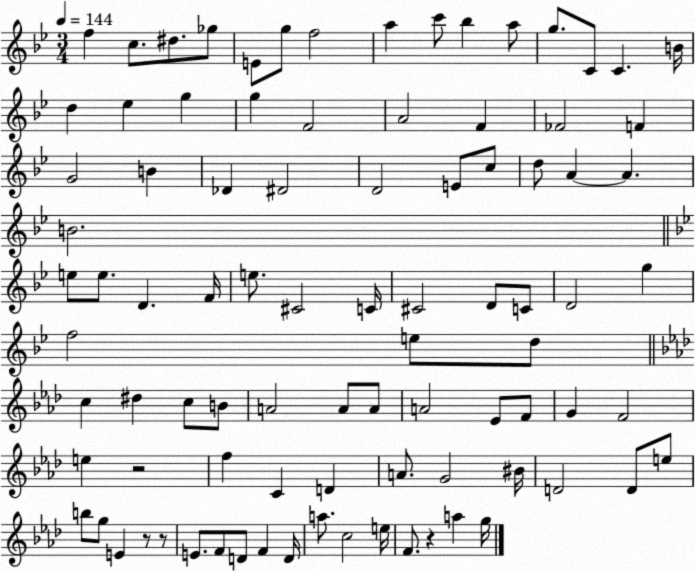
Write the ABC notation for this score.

X:1
T:
M:3/4
L:1/8
Q:1/4=144
K:Bb
f2 c3/2 ^d3/2 _g | =E g f4 | a2 c' b2 a | g3/2 C C3 =B/2 |
d2 e2 g2 | g2 F4 | A4 F2 | _F4 =F2 |
G4 =B2 | _D2 ^D4 | D4 =E c | d A2- A3 |
=B6 ||
K:Gm
=e =e3/2 D3 F/2 | =e3/2 ^C4 =C/2 | ^C4 D =C | D4 g2 |
f4 =e d ||
K:Ab
c2 ^d2 c =B | =A4 =A =A | =A4 E F | G2 F4 |
=e2 z4 | f2 C2 =D2 | =A3/2 G4 ^B/2 | =D4 =D =e |
=b g =E2 z z | =E3/2 F =D F2 =D/2 | =a3/2 c4 =e/2 | F3/2 z2 =a2 g/2 |]